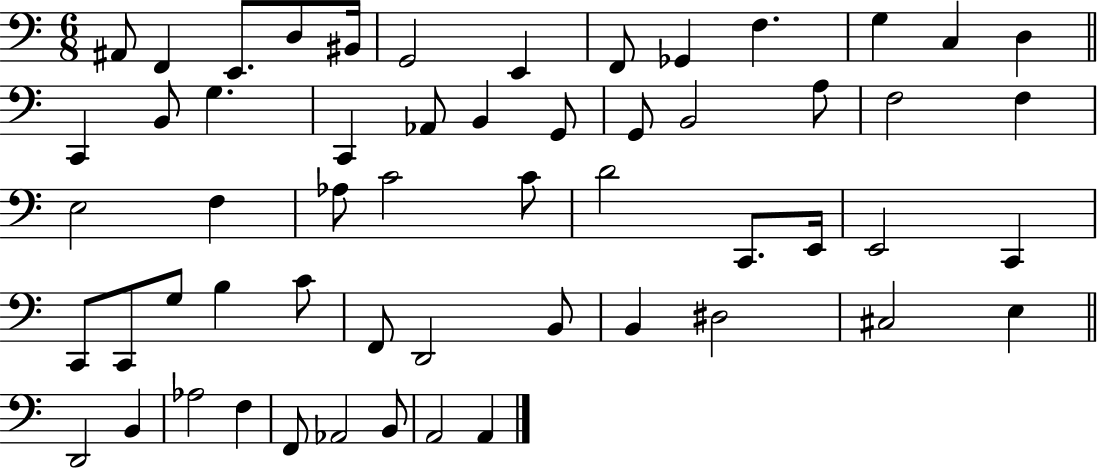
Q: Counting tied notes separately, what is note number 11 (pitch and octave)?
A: G3